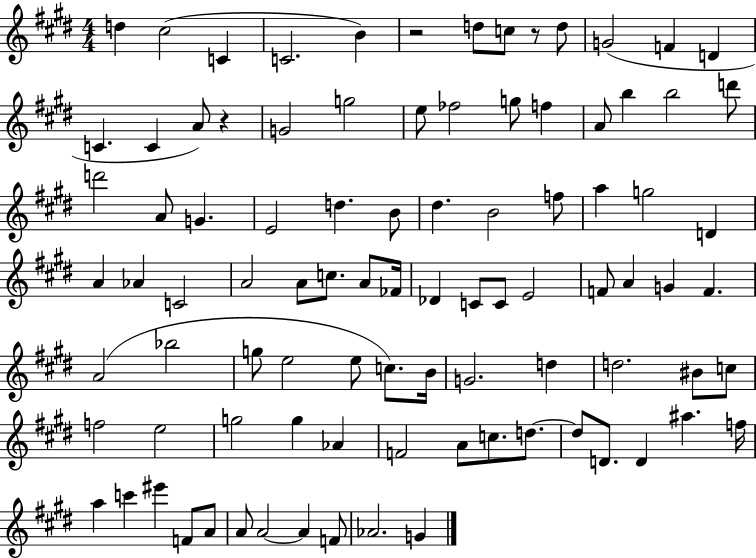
{
  \clef treble
  \numericTimeSignature
  \time 4/4
  \key e \major
  d''4 cis''2( c'4 | c'2. b'4) | r2 d''8 c''8 r8 d''8 | g'2( f'4 d'4 | \break c'4. c'4 a'8) r4 | g'2 g''2 | e''8 fes''2 g''8 f''4 | a'8 b''4 b''2 d'''8 | \break d'''2 a'8 g'4. | e'2 d''4. b'8 | dis''4. b'2 f''8 | a''4 g''2 d'4 | \break a'4 aes'4 c'2 | a'2 a'8 c''8. a'8 fes'16 | des'4 c'8 c'8 e'2 | f'8 a'4 g'4 f'4. | \break a'2( bes''2 | g''8 e''2 e''8 c''8.) b'16 | g'2. d''4 | d''2. bis'8 c''8 | \break f''2 e''2 | g''2 g''4 aes'4 | f'2 a'8 c''8. d''8.~ | d''8 d'8. d'4 ais''4. f''16 | \break a''4 c'''4 eis'''4 f'8 a'8 | a'8 a'2~ a'4 f'8 | aes'2. g'4 | \bar "|."
}